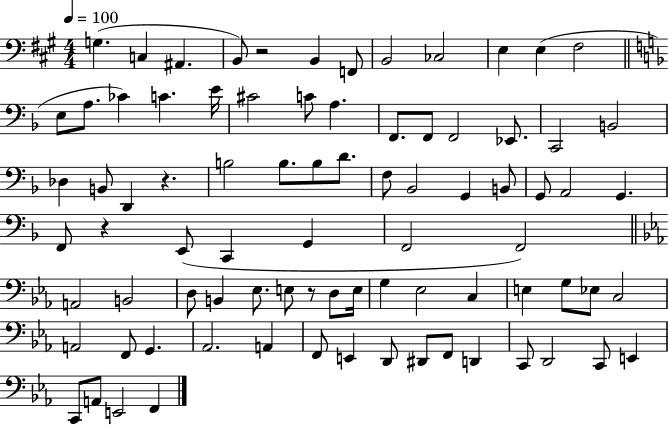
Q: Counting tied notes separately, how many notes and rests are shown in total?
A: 83